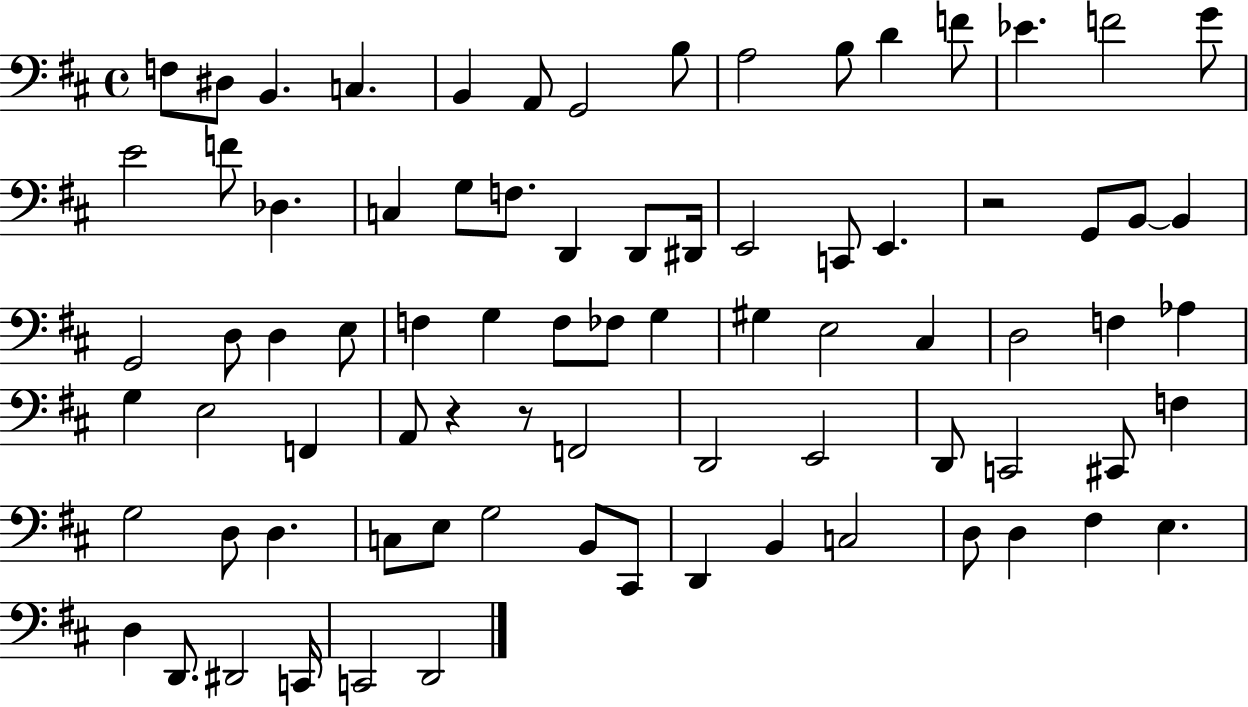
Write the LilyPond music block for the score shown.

{
  \clef bass
  \time 4/4
  \defaultTimeSignature
  \key d \major
  f8 dis8 b,4. c4. | b,4 a,8 g,2 b8 | a2 b8 d'4 f'8 | ees'4. f'2 g'8 | \break e'2 f'8 des4. | c4 g8 f8. d,4 d,8 dis,16 | e,2 c,8 e,4. | r2 g,8 b,8~ b,4 | \break g,2 d8 d4 e8 | f4 g4 f8 fes8 g4 | gis4 e2 cis4 | d2 f4 aes4 | \break g4 e2 f,4 | a,8 r4 r8 f,2 | d,2 e,2 | d,8 c,2 cis,8 f4 | \break g2 d8 d4. | c8 e8 g2 b,8 cis,8 | d,4 b,4 c2 | d8 d4 fis4 e4. | \break d4 d,8. dis,2 c,16 | c,2 d,2 | \bar "|."
}